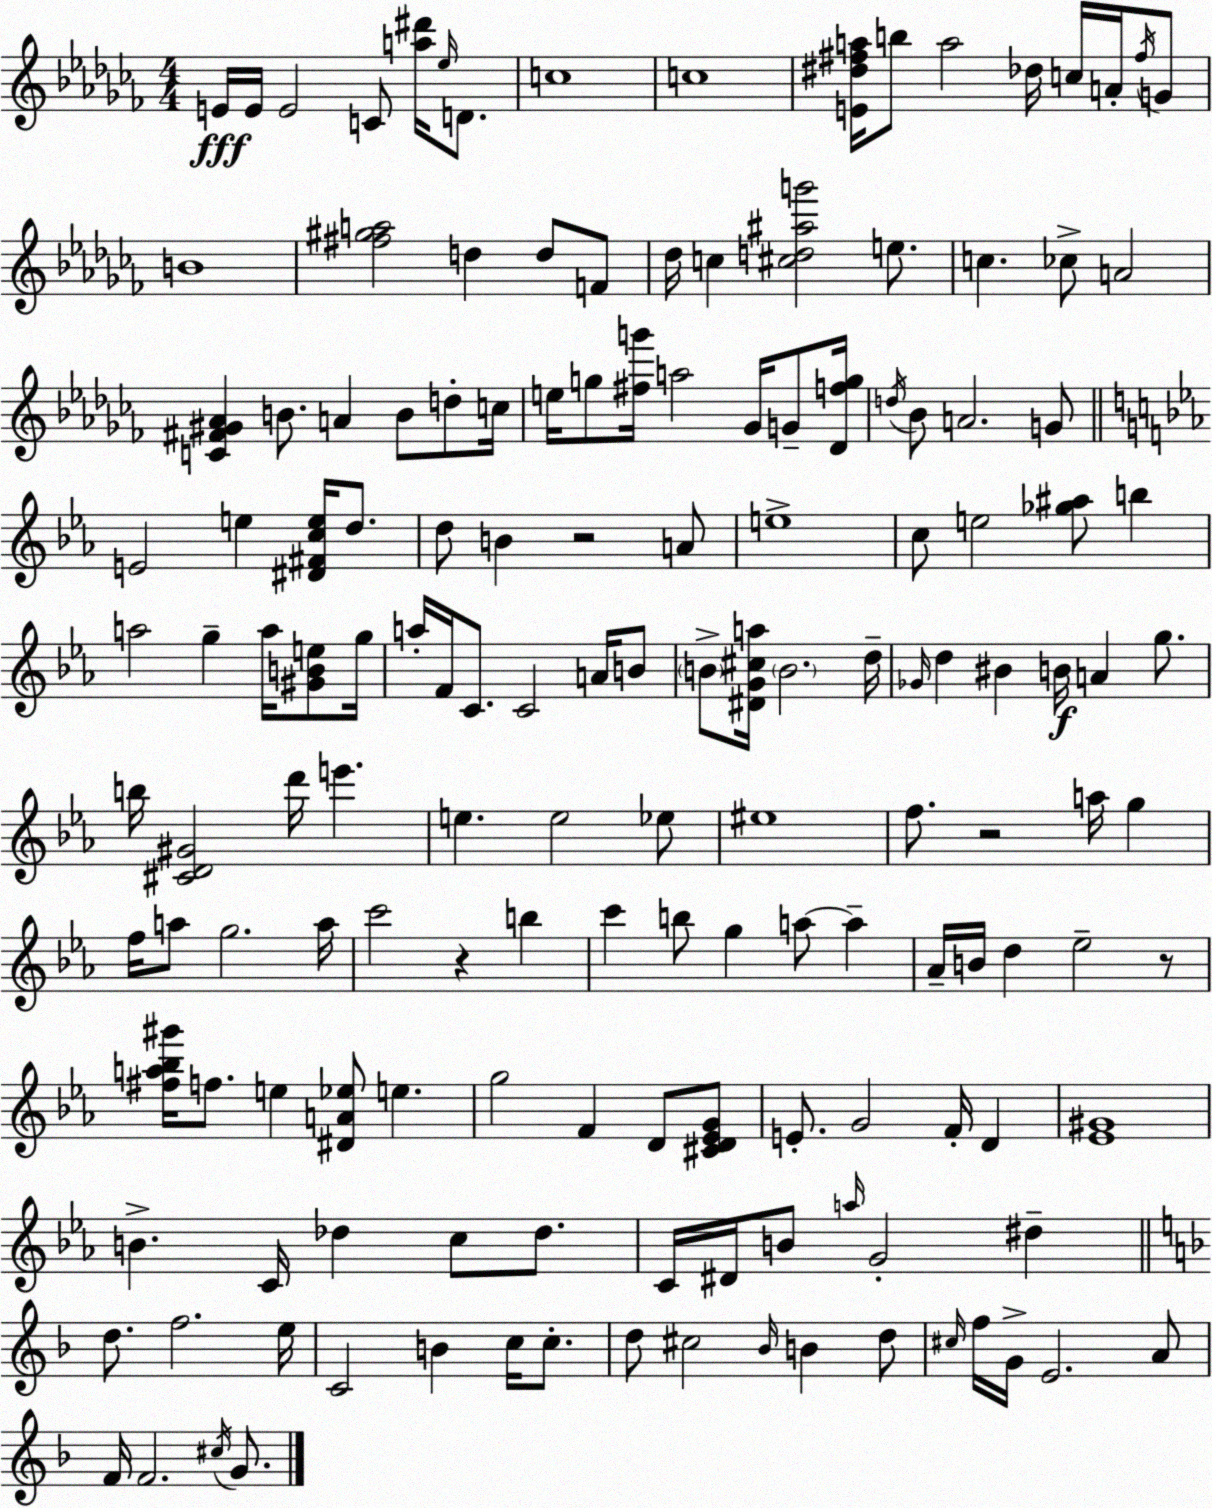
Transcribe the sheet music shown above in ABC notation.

X:1
T:
M:4/4
L:1/8
K:Abm
!fff!=E/2 =E/2 =E4 =C [=a^d']/2 {_e/2} =D3/2 | =c8 | =c8 | [=E^d^f=a]/2 =b =a4 _d/2 =c/2 .=A/2 {/^f/2} =G |
=B8 | [^f^g=a]4 =d2 =d =F | d/2 =c2 [^c=d^a=g']4 =e3/2 | =c3 !accent!_c =A4 |
[=C^F^GA]2 =B3/2 =A2 =B .=d =c/2 | =e/2 =g [^f=g']/2 =a4 _G/2 !tenuto!=G [D=f=g]/2 | {/=d/2} B =A6 =G ||
K:Eb
=E4 =e2 [^D^Fc=e]/2 =d3/2 | d =B2 z4 =A | !accent!=e8 | c =e4 [_g^a] =b2 |
=a4 !tenuto!g2 =a/2 [^G=B=e] =g/2 | .=a/2 F/2 C3/2 C4 =A/2 =B | !accent!=B [^DG^c=a]/2 =B6 !tenuto!=d/2 | {_G/2} d2 ^B2 !f!=B/2 =A2 =g3/2 |
=b/2 [^CD^G]4 d'/2 =e'3 | =e3 =e4 _e | ^e8 | f3/2 z4 =a/2 g2 |
f/2 =a g6 =a/2 | c'4 z2 =b2 | c'2 =b g2 =a- !tenuto!=a2 | !tenuto!A/2 =B/2 d2 !tenuto!e4 z |
[^f=ab^g']/2 =f3/2 =e2 [^D=A_e] =e3 | g4 F2 D [^CDEG] | .=E3/2 G4 .F/2 D2 | [E^G]8 |
!accent!=B3 C/2 _d2 c _d3/2 | C/2 ^D/2 =B {=a/2} .G4 !tenuto!^d2 ||
K:F
d3/2 f6 e/2 | C4 =B2 c/2 .c3/2 | d ^c4 {B/2} =B2 d | {^c/2} f/2 !accent!G/2 E6 A |
F/2 F6 {/^c/2} G3/2 |]